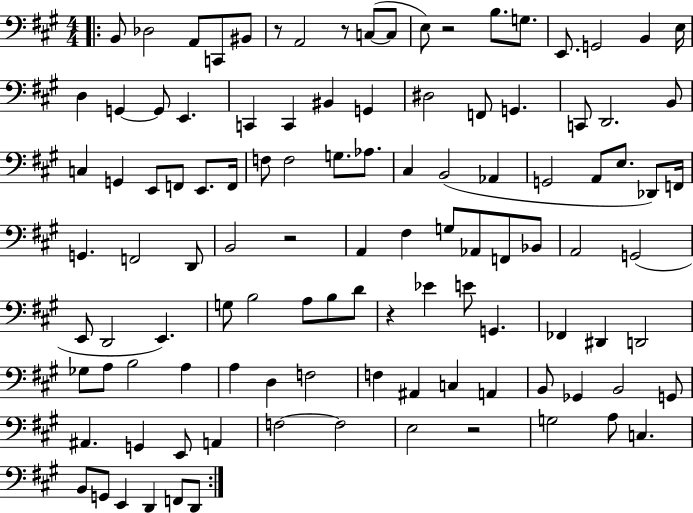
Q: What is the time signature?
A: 4/4